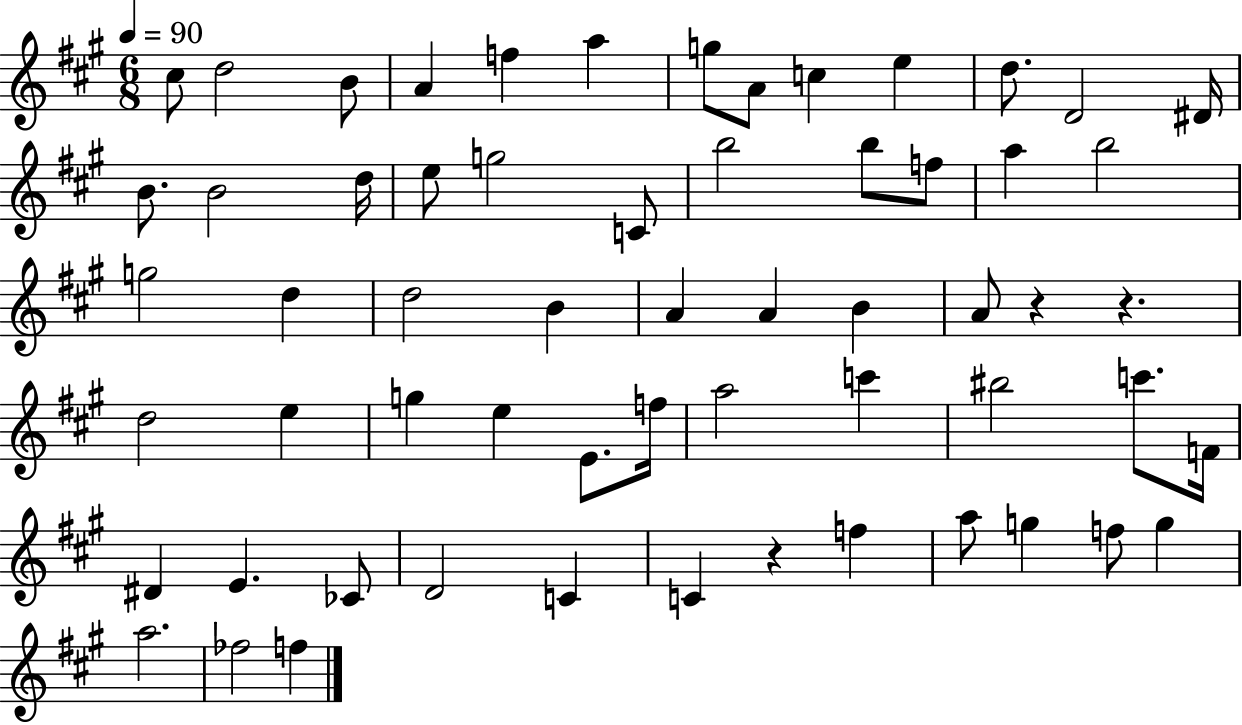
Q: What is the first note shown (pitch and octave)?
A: C#5